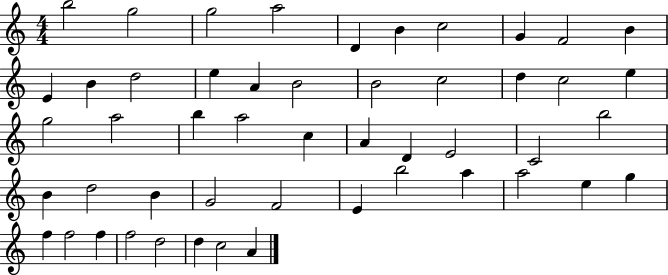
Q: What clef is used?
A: treble